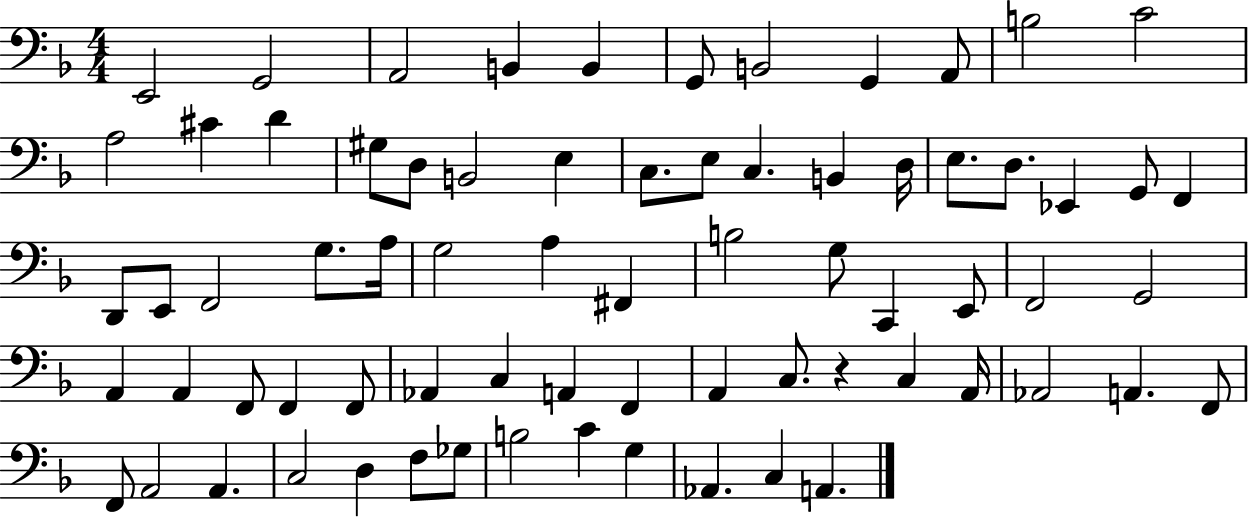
{
  \clef bass
  \numericTimeSignature
  \time 4/4
  \key f \major
  e,2 g,2 | a,2 b,4 b,4 | g,8 b,2 g,4 a,8 | b2 c'2 | \break a2 cis'4 d'4 | gis8 d8 b,2 e4 | c8. e8 c4. b,4 d16 | e8. d8. ees,4 g,8 f,4 | \break d,8 e,8 f,2 g8. a16 | g2 a4 fis,4 | b2 g8 c,4 e,8 | f,2 g,2 | \break a,4 a,4 f,8 f,4 f,8 | aes,4 c4 a,4 f,4 | a,4 c8. r4 c4 a,16 | aes,2 a,4. f,8 | \break f,8 a,2 a,4. | c2 d4 f8 ges8 | b2 c'4 g4 | aes,4. c4 a,4. | \break \bar "|."
}